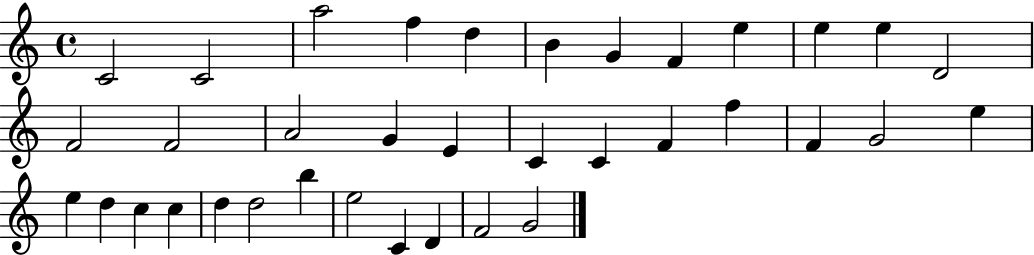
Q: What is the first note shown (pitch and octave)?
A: C4